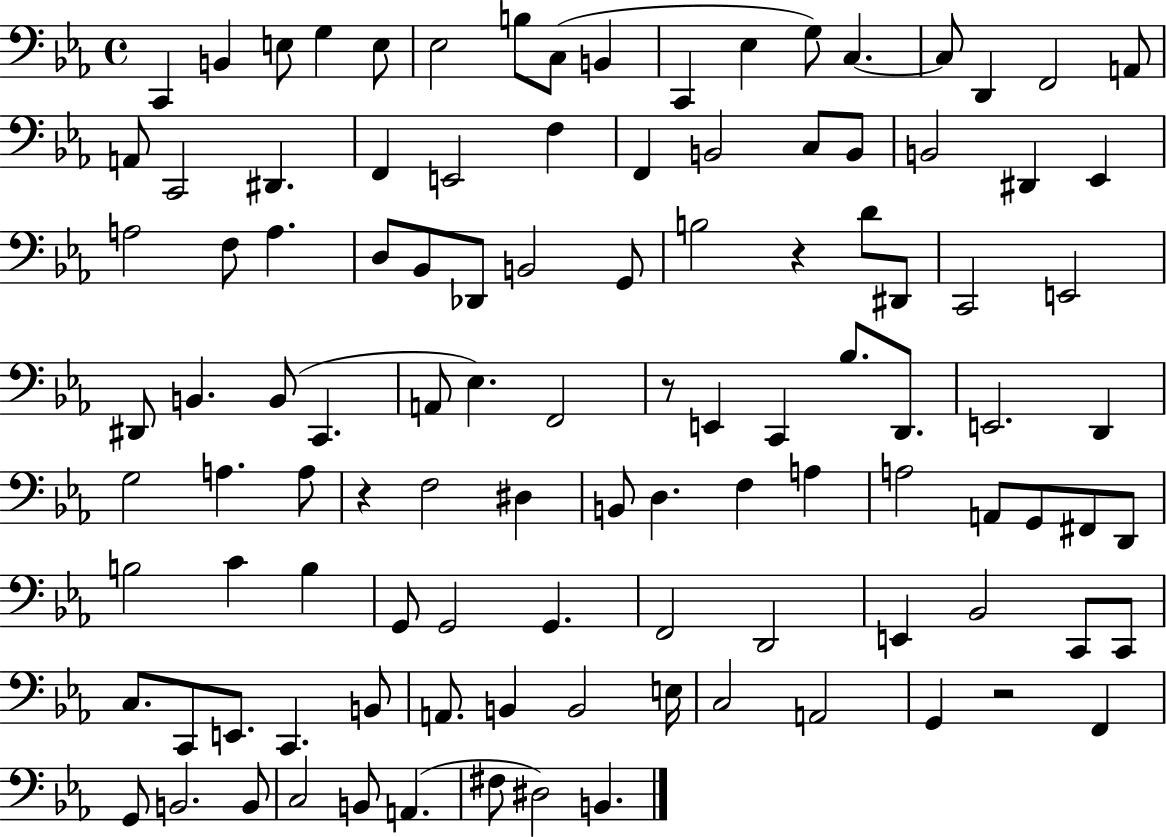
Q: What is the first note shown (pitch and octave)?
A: C2